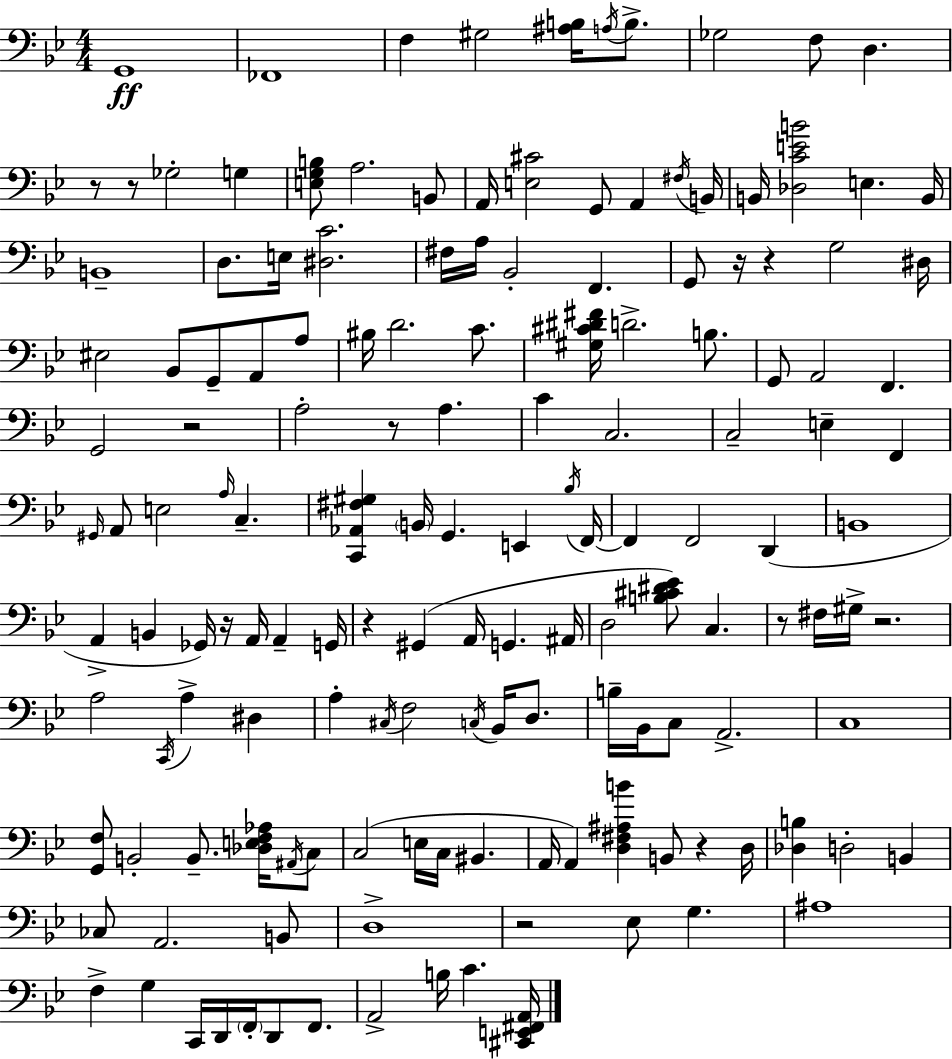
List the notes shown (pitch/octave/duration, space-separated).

G2/w Fb2/w F3/q G#3/h [A#3,B3]/s {A3/s} B3/e. Gb3/h F3/e D3/q. R/e R/e Gb3/h G3/q [E3,G3,B3]/e A3/h. B2/e A2/s [E3,C#4]/h G2/e A2/q {F#3/s} B2/s B2/s [Db3,C4,E4,B4]/h E3/q. B2/s B2/w D3/e. E3/s [D#3,C4]/h. F#3/s A3/s Bb2/h F2/q. G2/e R/s R/q G3/h D#3/s E#3/h Bb2/e G2/e A2/e A3/e B#3/s D4/h. C4/e. [G#3,C#4,D#4,F#4]/s D4/h. B3/e. G2/e A2/h F2/q. G2/h R/h A3/h R/e A3/q. C4/q C3/h. C3/h E3/q F2/q {G#2/s} A2/e E3/h {A3/s} C3/q. [C2,Ab2,F#3,G#3]/q B2/s G2/q. E2/q {Bb3/s} F2/s F2/q F2/h D2/q B2/w A2/q B2/q Gb2/s R/s A2/s A2/q G2/s R/q G#2/q A2/s G2/q. A#2/s D3/h [B3,C#4,D#4,Eb4]/e C3/q. R/e F#3/s G#3/s R/h. A3/h {C2/s} A3/q D#3/q A3/q {C#3/s} F3/h {C3/s} Bb2/s D3/e. B3/s Bb2/s C3/e A2/h. C3/w [G2,F3]/e B2/h B2/e. [Db3,E3,F3,Ab3]/s {A#2/s} C3/e C3/h E3/s C3/s B#2/q. A2/s A2/q [D3,F#3,A#3,B4]/q B2/e R/q D3/s [Db3,B3]/q D3/h B2/q Cb3/e A2/h. B2/e D3/w R/h Eb3/e G3/q. A#3/w F3/q G3/q C2/s D2/s F2/s D2/e F2/e. A2/h B3/s C4/q. [C#2,E2,F#2,A2]/s